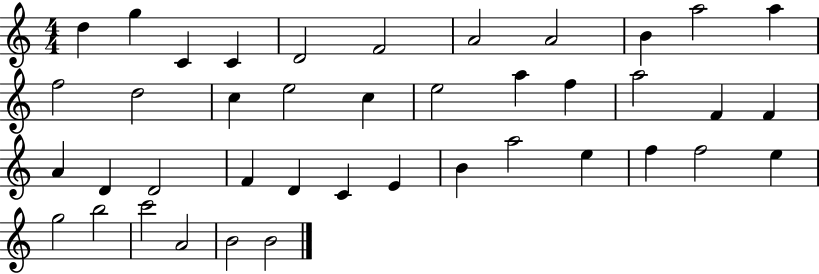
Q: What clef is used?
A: treble